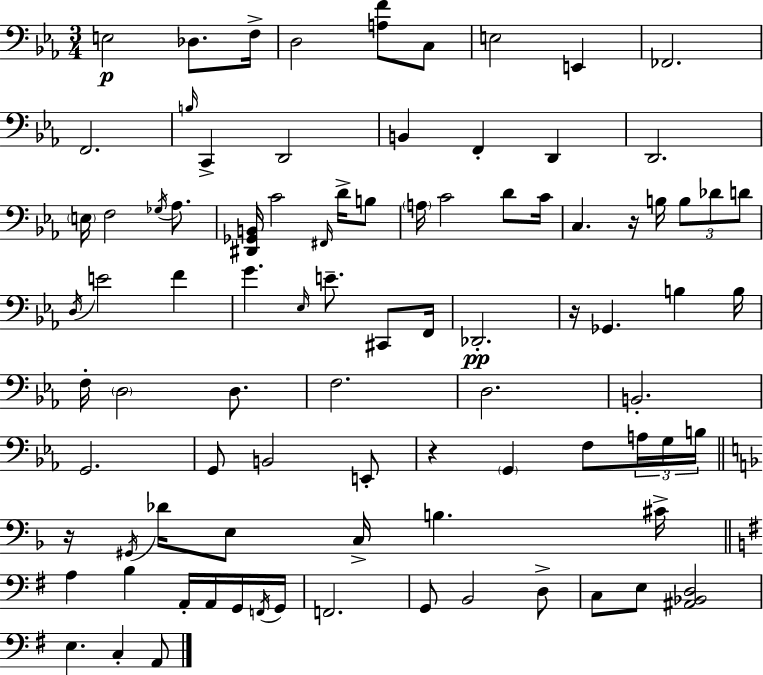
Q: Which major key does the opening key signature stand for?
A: Eb major